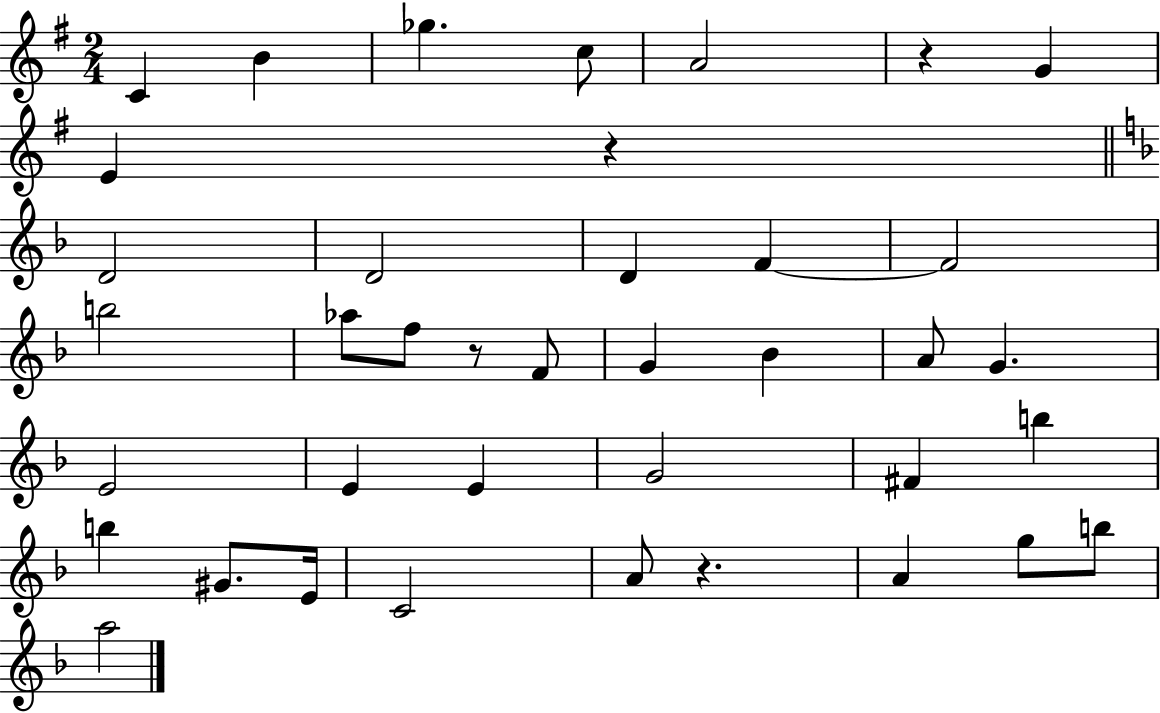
C4/q B4/q Gb5/q. C5/e A4/h R/q G4/q E4/q R/q D4/h D4/h D4/q F4/q F4/h B5/h Ab5/e F5/e R/e F4/e G4/q Bb4/q A4/e G4/q. E4/h E4/q E4/q G4/h F#4/q B5/q B5/q G#4/e. E4/s C4/h A4/e R/q. A4/q G5/e B5/e A5/h